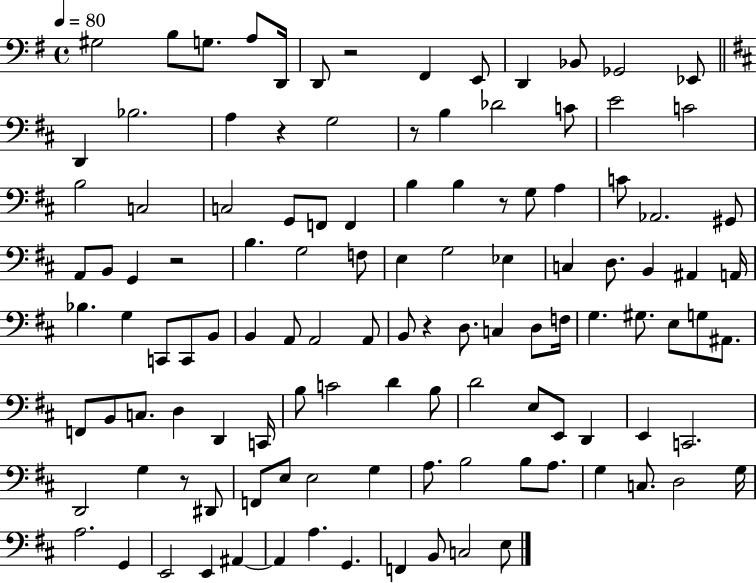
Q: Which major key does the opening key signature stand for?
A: G major